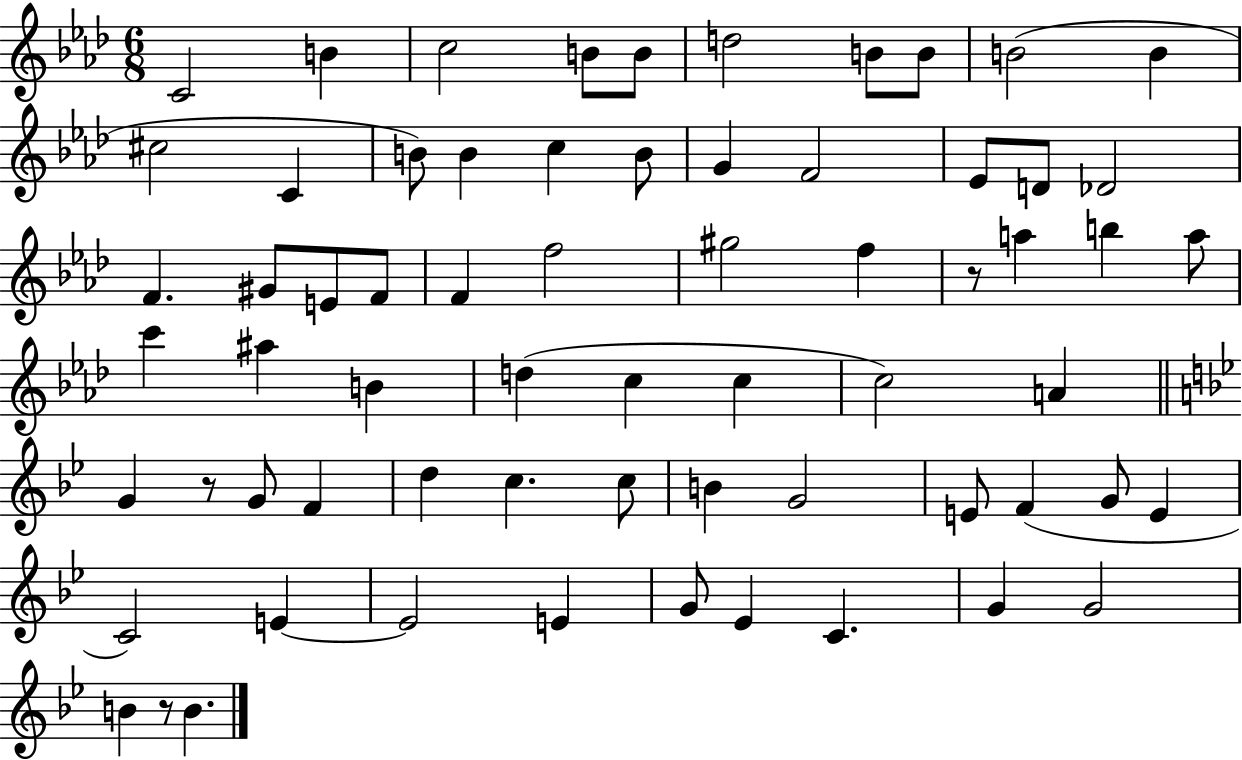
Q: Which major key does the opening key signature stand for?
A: Ab major